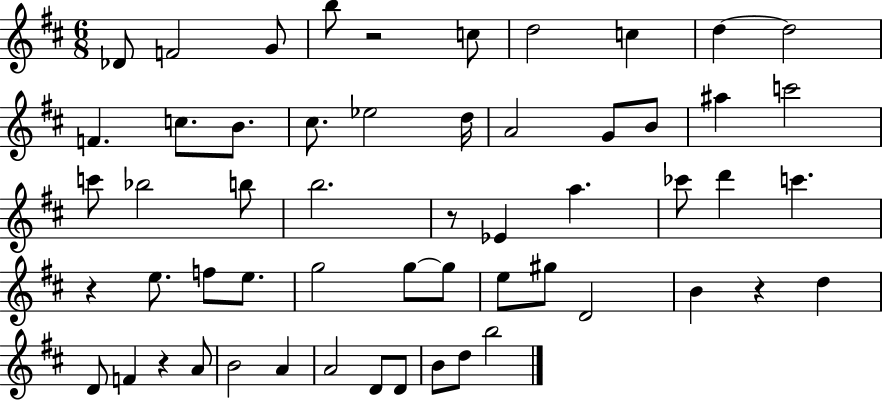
Db4/e F4/h G4/e B5/e R/h C5/e D5/h C5/q D5/q D5/h F4/q. C5/e. B4/e. C#5/e. Eb5/h D5/s A4/h G4/e B4/e A#5/q C6/h C6/e Bb5/h B5/e B5/h. R/e Eb4/q A5/q. Cb6/e D6/q C6/q. R/q E5/e. F5/e E5/e. G5/h G5/e G5/e E5/e G#5/e D4/h B4/q R/q D5/q D4/e F4/q R/q A4/e B4/h A4/q A4/h D4/e D4/e B4/e D5/e B5/h